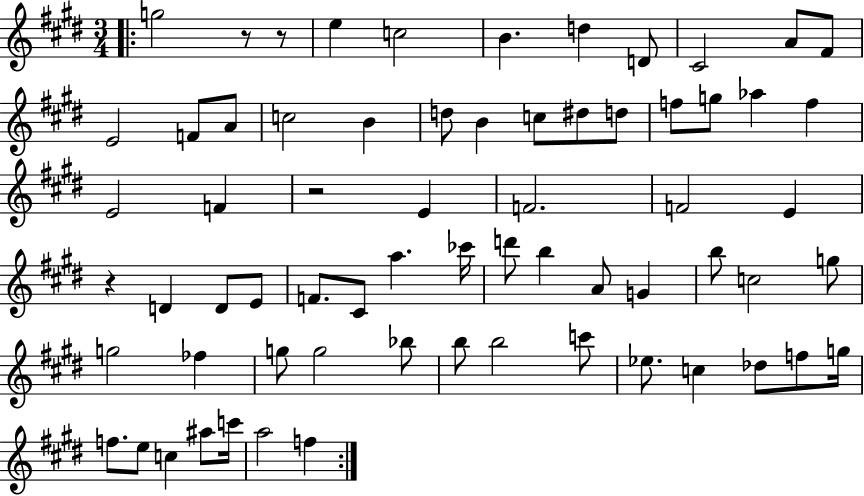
X:1
T:
M:3/4
L:1/8
K:E
|: =g4 z z | e2 =c4 | B3 =d2 =D | C4 A F |
E4 =F A | =c4 B2 | =d B2 =c ^d =d | =f =g _a2 =f2 |
E4 =F2 | z4 E2 | =F6 | =F4 E2 |
z2 =D2 =D E | =F3/2 C a3 _c'/2 | =d' b2 A =G2 | b =c4 =g |
=g4 _f2 | =g =g4 _b | b b4 =c' | _e3/2 =c2 _d =f =g/2 |
=f3/2 e =c2 ^a =c'/2 | a4 =f2 :|